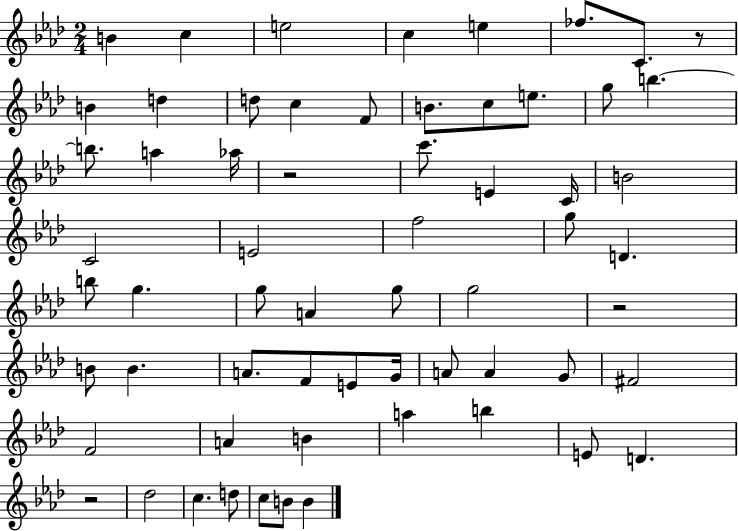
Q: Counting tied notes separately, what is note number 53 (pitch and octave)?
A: Db5